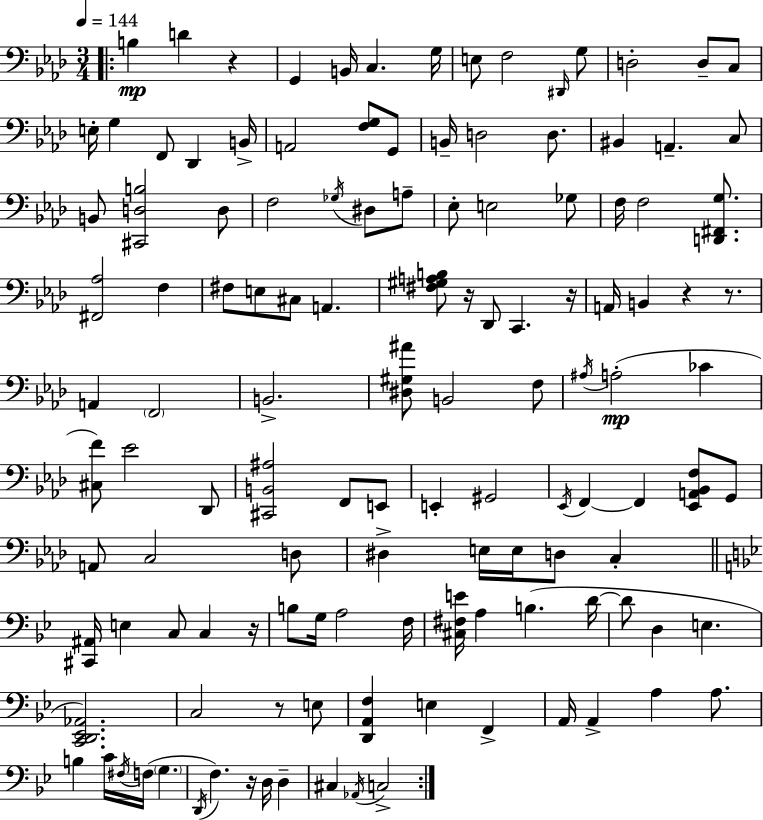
B3/q D4/q R/q G2/q B2/s C3/q. G3/s E3/e F3/h {D#2/s} G3/e D3/h D3/e C3/e E3/s G3/q F2/e Db2/q B2/s A2/h [F3,G3]/e G2/e B2/s D3/h D3/e. B#2/q A2/q. C3/e B2/e [C#2,D3,B3]/h D3/e F3/h {Gb3/s} D#3/e A3/e Eb3/e E3/h Gb3/e F3/s F3/h [D2,F#2,G3]/e. [F#2,Ab3]/h F3/q F#3/e E3/e C#3/e A2/q. [F#3,G#3,A3,B3]/e R/s Db2/e C2/q. R/s A2/s B2/q R/q R/e. A2/q F2/h B2/h. [D#3,G#3,A#4]/e B2/h F3/e {A#3/s} A3/h Cb4/q [C#3,F4]/e Eb4/h Db2/e [C#2,B2,A#3]/h F2/e E2/e E2/q G#2/h {Eb2/s} F2/q F2/q [Eb2,A2,Bb2,F3]/e G2/e A2/e C3/h D3/e D#3/q E3/s E3/s D3/e C3/q [C#2,A#2]/s E3/q C3/e C3/q R/s B3/e G3/s A3/h F3/s [C#3,F#3,E4]/s A3/q B3/q. D4/s D4/e D3/q E3/q. [C2,D2,Eb2,Ab2]/h. C3/h R/e E3/e [D2,A2,F3]/q E3/q F2/q A2/s A2/q A3/q A3/e. B3/q C4/s {F#3/s} F3/s G3/q. {D2/s} F3/q. R/s D3/s D3/q C#3/q {Ab2/s} C3/h